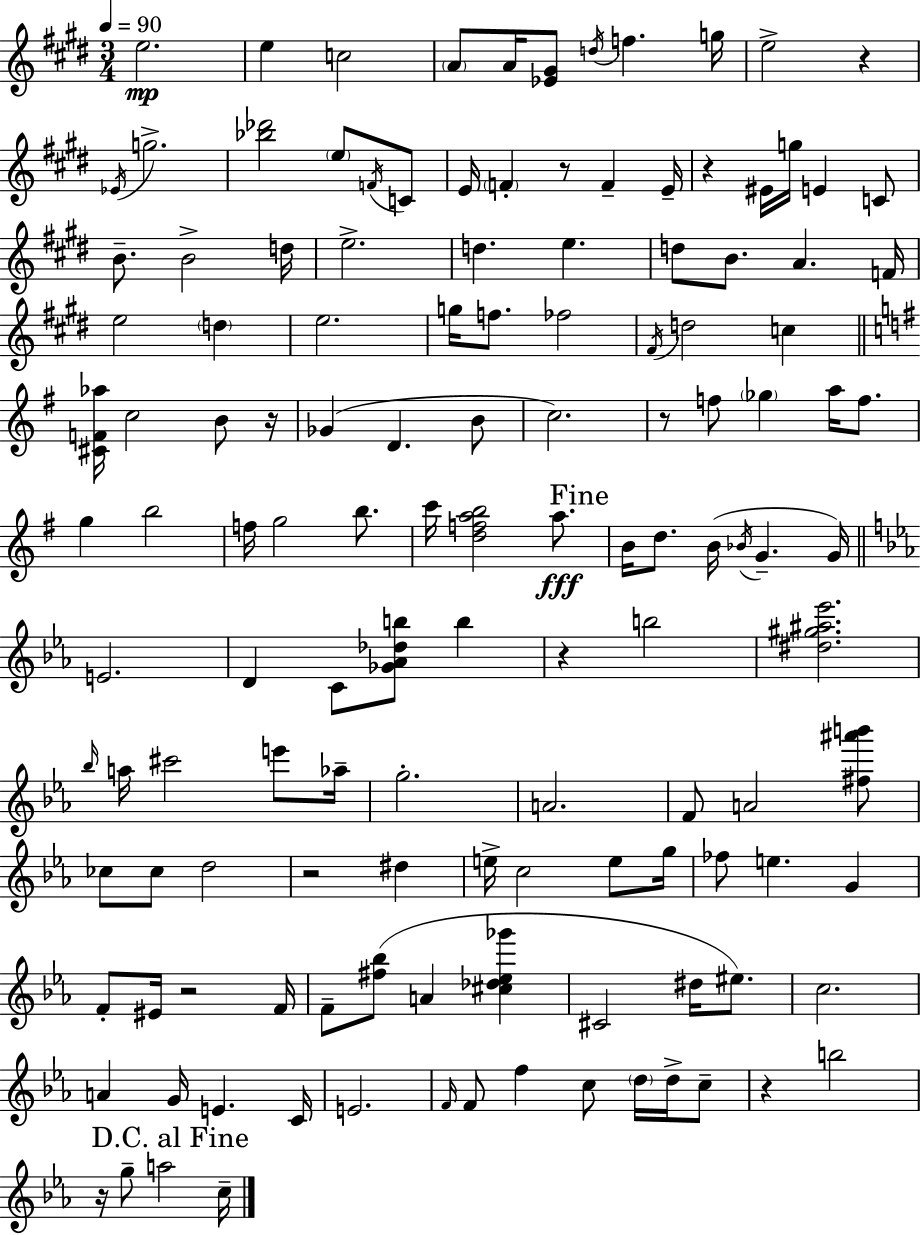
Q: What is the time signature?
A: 3/4